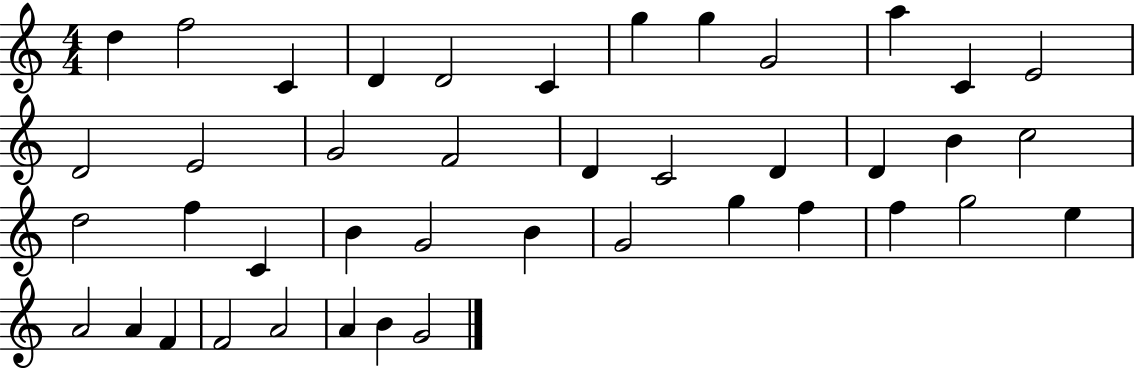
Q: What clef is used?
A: treble